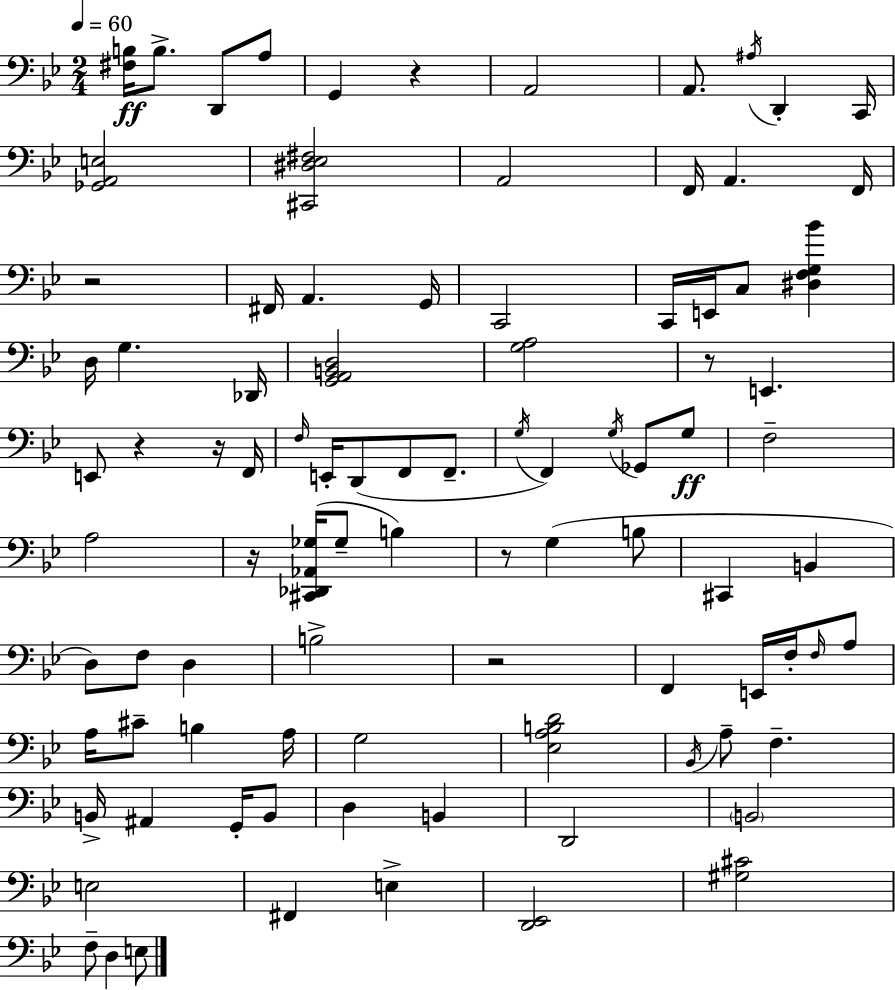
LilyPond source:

{
  \clef bass
  \numericTimeSignature
  \time 2/4
  \key g \minor
  \tempo 4 = 60
  <fis b>16\ff b8.-> d,8 a8 | g,4 r4 | a,2 | a,8. \acciaccatura { ais16 } d,4-. c,16 | \break <ges, a, e>2 | <cis, dis ees fis>2 | a,2 | f,16 a,4. f,16 | \break r2 | fis,16 a,4. g,16 | c,2 | c,16 e,16 c8 <dis f g bes'>4 | \break d16 g4. des,16 | <g, a, b, d>2 | <g a>2 | r8 e,4. | \break e,8 r4 r16 f,16 | \grace { f16 } e,16-. d,8( f,8 f,8.-- | \acciaccatura { g16 }) f,4 \acciaccatura { g16 } ges,8 g8\ff | f2-- | \break a2 | r16 <cis, des, aes, ges>16( ges8-- b4) | r8 g4( b8 | cis,4 b,4 | \break d8) f8 d4 | b2-> | r2 | f,4 e,16 f16-. \grace { f16 } a8 | \break a16 cis'8-- b4 a16 | g2 | <ees a b d'>2 | \acciaccatura { bes,16 } a8-- f4.-- | \break b,16-> ais,4 g,16-. b,8 | d4 b,4 | d,2 | \parenthesize b,2 | \break e2 | fis,4 e4-> | <d, ees,>2 | <gis cis'>2 | \break f8-- d4 e8 | \bar "|."
}